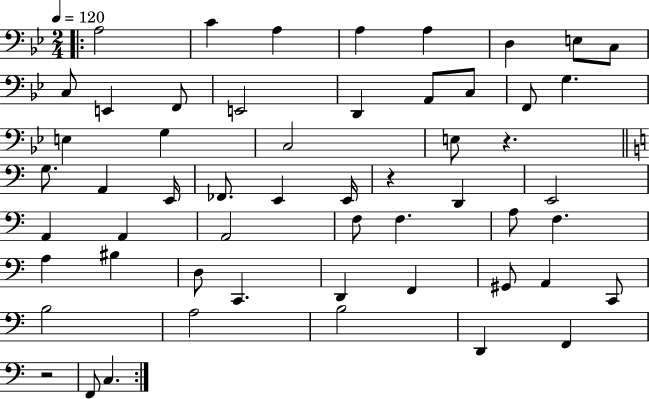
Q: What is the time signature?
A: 2/4